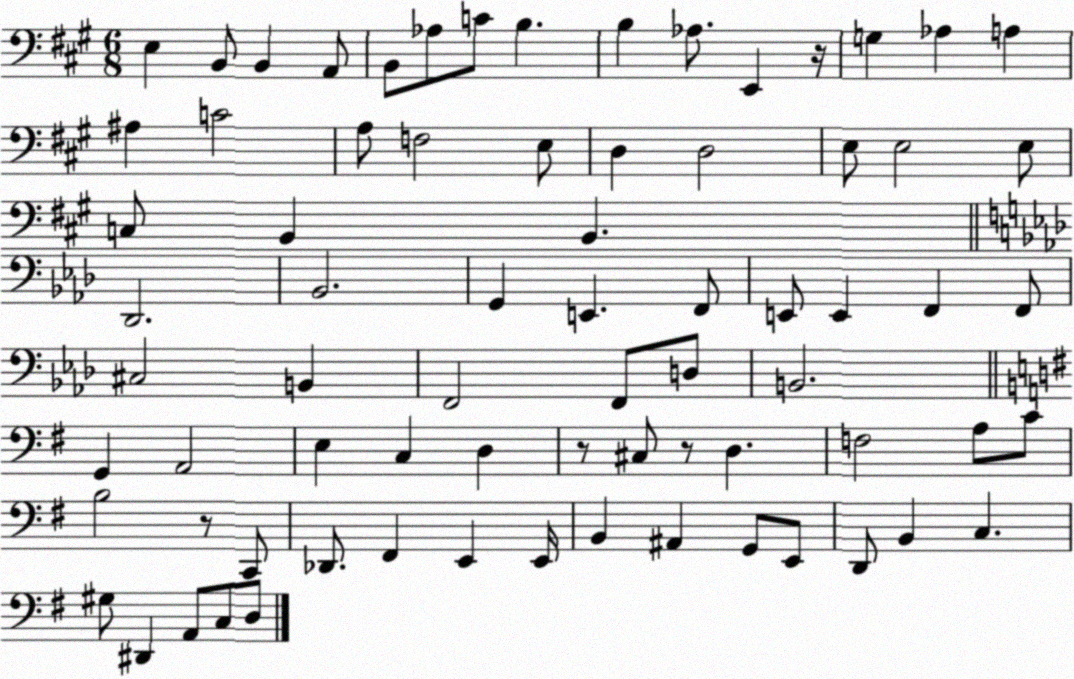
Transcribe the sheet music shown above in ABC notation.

X:1
T:
M:6/8
L:1/8
K:A clef=bass
E,2 B,, B,,2 A,, | B,, _A, =C B,3 | B,2 _A,3/2 E,,2 z/2 | =G,2 _A,2 =A,2 |
^A,2 =C4 | A, =F,4 E, | D,2 D,4 | E, E,4 E, |
=C, B,,2 B,,3 ||
K:Fm clef=bass
D,,6 | B,,6 | G,,2 =E,,3 F,, | =E,, =E,,2 F,,2 F,, |
^C,4 =B,,2 | F,,4 F,, =D, | =B,,6 ||
K:Em clef=bass
G,,2 A,,4 | E,2 C,2 D,2 | z ^C, z D,3 | =F,4 A, C |
B,4 z C,, | _D,,3/2 F,,2 E,,2 E,,/2 | B,,2 ^A,,2 G,, E,, | D,, B,,2 C,3 |
^G, ^D,,2 A,, C, =D, |]